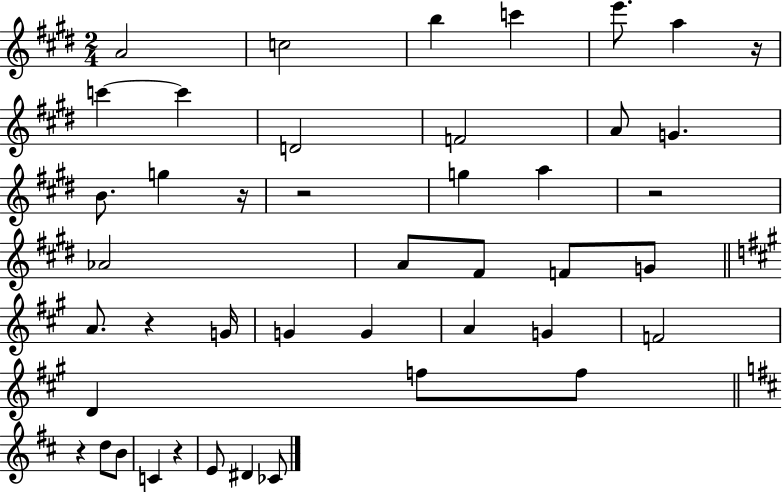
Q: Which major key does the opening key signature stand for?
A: E major